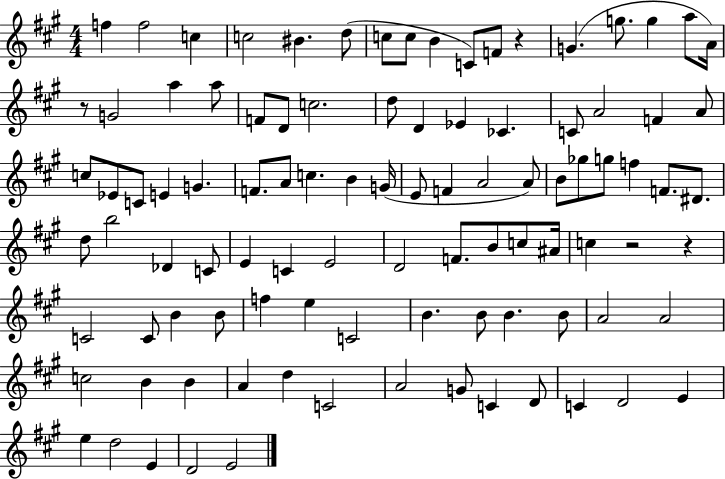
F5/q F5/h C5/q C5/h B#4/q. D5/e C5/e C5/e B4/q C4/e F4/e R/q G4/q. G5/e. G5/q A5/e A4/s R/e G4/h A5/q A5/e F4/e D4/e C5/h. D5/e D4/q Eb4/q Cb4/q. C4/e A4/h F4/q A4/e C5/e Eb4/e C4/e E4/q G4/q. F4/e. A4/e C5/q. B4/q G4/s E4/e F4/q A4/h A4/e B4/e Gb5/e G5/e F5/q F4/e. D#4/e. D5/e B5/h Db4/q C4/e E4/q C4/q E4/h D4/h F4/e. B4/e C5/e A#4/s C5/q R/h R/q C4/h C4/e B4/q B4/e F5/q E5/q C4/h B4/q. B4/e B4/q. B4/e A4/h A4/h C5/h B4/q B4/q A4/q D5/q C4/h A4/h G4/e C4/q D4/e C4/q D4/h E4/q E5/q D5/h E4/q D4/h E4/h